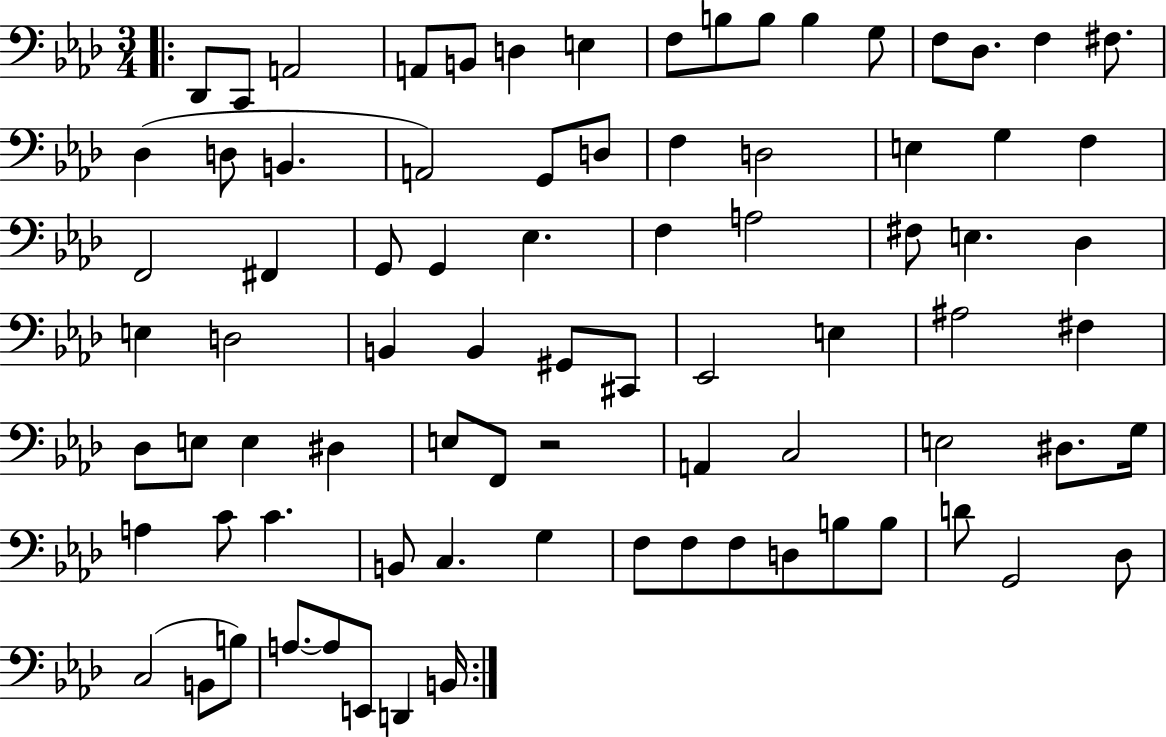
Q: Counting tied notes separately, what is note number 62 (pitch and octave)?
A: B2